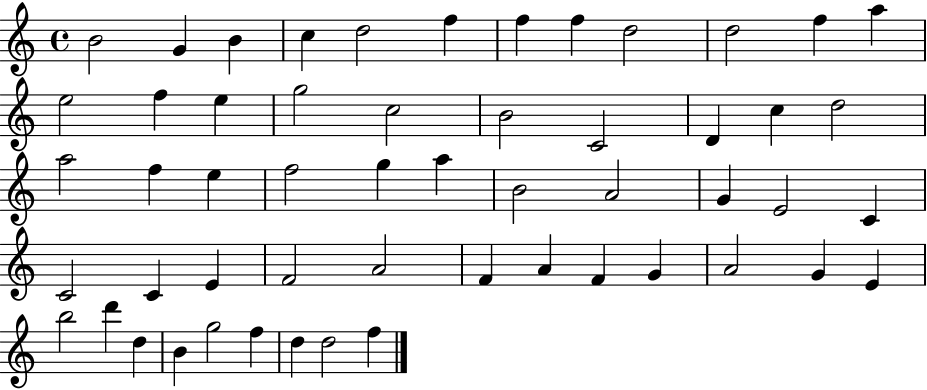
X:1
T:
M:C
L:1/8
K:C
B4 G2 B2 | c2 d4 f2 | f2 f2 d4 | d4 f2 a2 |
e4 f2 e2 | g4 c4 | B4 C4 | D2 c2 d4 |
a4 f2 e2 | f4 g2 a2 | B4 A4 | G2 E4 C2 |
C4 C2 E2 | F4 A4 | F2 A2 F2 G2 | A4 G2 E2 |
b4 d'2 d2 | B2 g4 f2 | d2 d4 f2 |]